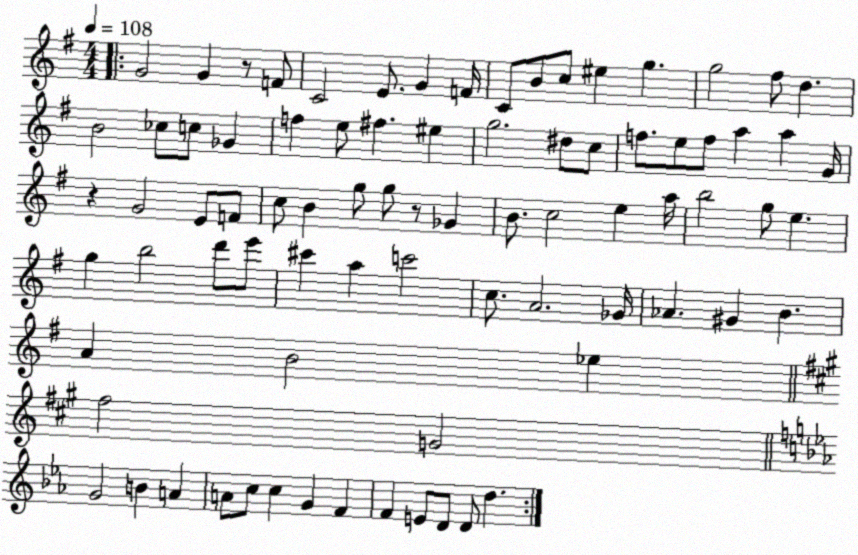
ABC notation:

X:1
T:
M:4/4
L:1/8
Q:1/4=108
K:G
|: G4 G2 z =F | C4 E3/2 G2 =F/2 | C B c ^e2 g3 | g4 f d3 |
B4 _c =c _G2 | =f2 e ^f3 ^e2 | g6 ^d c | =f3/2 e =f a2 a2 G/2 |
z2 G4 E =F | c B2 g g z _G2 | B3/2 c4 e2 a/2 | b4 g e3 |
g2 b4 d' e' | ^c'2 a2 =c'4 | c3/2 A6 _G/2 | _A3 ^G2 B3 |
A2 B4 _e2 ||
K:A
f4 =G4 ||
K:Eb
G4 =B2 =A2 | =A c c2 G2 F2 | F2 =E D D d3 :|